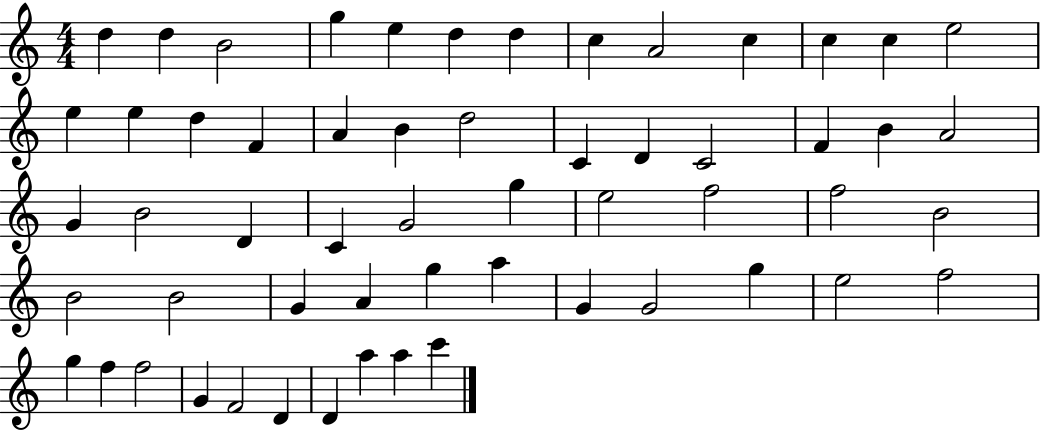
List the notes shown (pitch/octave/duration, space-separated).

D5/q D5/q B4/h G5/q E5/q D5/q D5/q C5/q A4/h C5/q C5/q C5/q E5/h E5/q E5/q D5/q F4/q A4/q B4/q D5/h C4/q D4/q C4/h F4/q B4/q A4/h G4/q B4/h D4/q C4/q G4/h G5/q E5/h F5/h F5/h B4/h B4/h B4/h G4/q A4/q G5/q A5/q G4/q G4/h G5/q E5/h F5/h G5/q F5/q F5/h G4/q F4/h D4/q D4/q A5/q A5/q C6/q